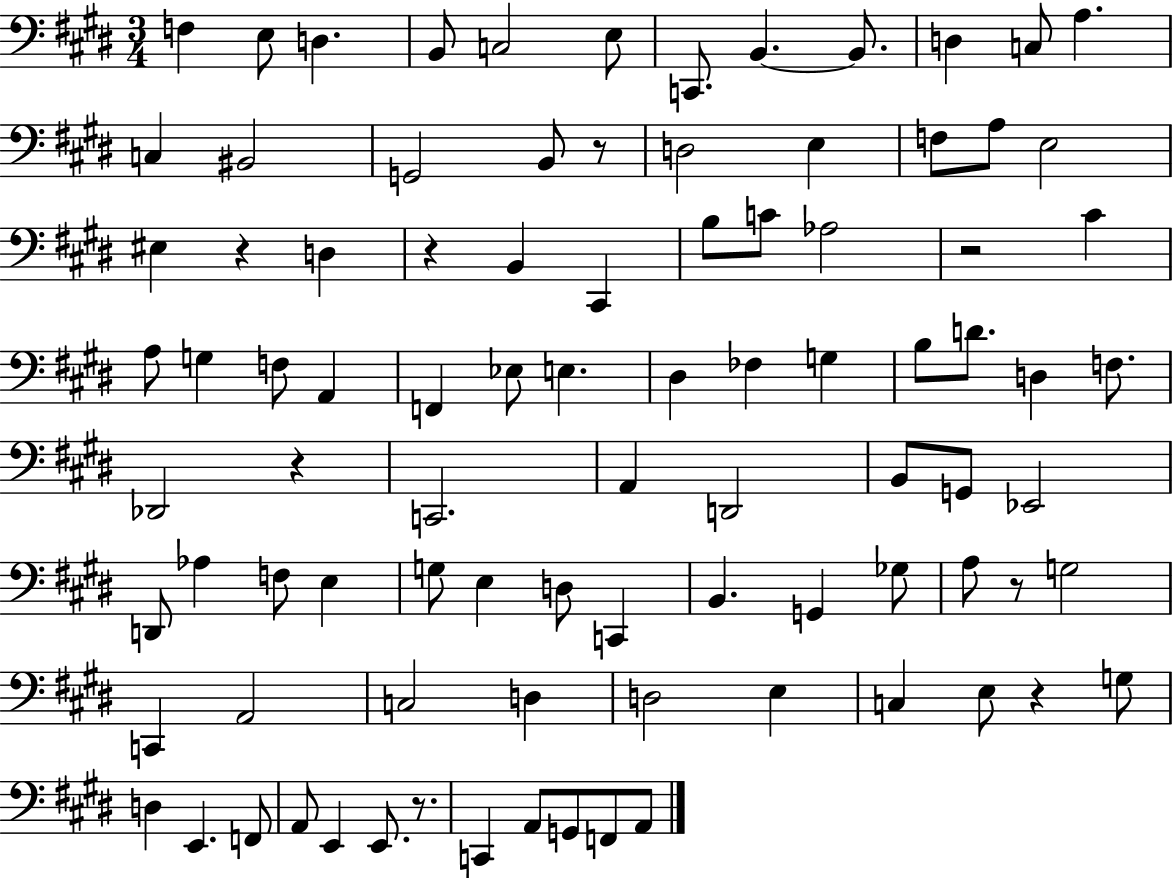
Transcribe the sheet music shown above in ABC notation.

X:1
T:
M:3/4
L:1/8
K:E clef=bass
=F,2 E, =D,3 | B,, =C,4 E, | =C,,3/2 B,,3- B,,3/2 | =D,2 =C, A,3 |
=C,2 ^B,,4 | =G,,4 B,, z | =D,4 E,2 | =F, A, E,4 |
^E,2 z2 =D,2 | z2 B,,2 C,,2 | B, =C _A,4 | z4 C2 |
A, =G,2 =F, A,,2 | =F,,2 _E, =E,3 | D,2 _F,2 =G,2 | B, =D3/2 =D,2 =F,3/2 |
_D,,4 z2 | =C,,6 | A,,2 =D,,4 | B,, =G,, _E,,4 |
=D,, _A,2 =F, E,2 | =G, E,2 =D, =C,,2 | B,,3 =G,,2 _G, | A, z =G,4 |
=C,,2 A,,4 | =C,4 =D,2 | =D,4 E,2 | =C,2 E, z2 =G, |
=D,2 E,,3 =F,, | A,, E,,2 E,,3/2 z3/2 | =C,,2 A,, =G,, =F,, A,, |]